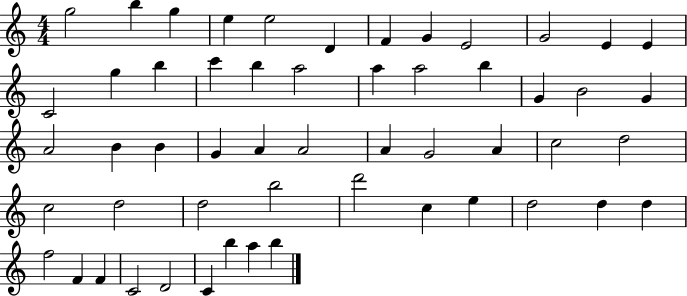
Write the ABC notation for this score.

X:1
T:
M:4/4
L:1/8
K:C
g4 b2 g2 | e2 e4 D2 | F2 G2 E4 | G4 E2 E2 |
C4 g2 b2 | c'2 b2 a4 | a2 a4 b2 | G2 B4 G2 |
A4 B2 B2 | G2 A2 A4 | A2 G4 A2 | c4 d4 |
c4 d4 | d4 b4 | d'4 c2 e2 | d4 d2 d2 |
f4 F2 F2 | C4 D4 | C2 b2 a2 b2 |]